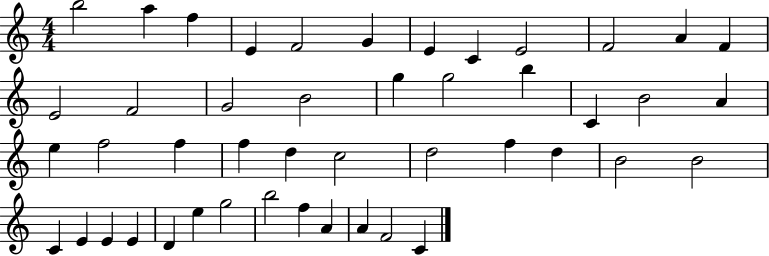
B5/h A5/q F5/q E4/q F4/h G4/q E4/q C4/q E4/h F4/h A4/q F4/q E4/h F4/h G4/h B4/h G5/q G5/h B5/q C4/q B4/h A4/q E5/q F5/h F5/q F5/q D5/q C5/h D5/h F5/q D5/q B4/h B4/h C4/q E4/q E4/q E4/q D4/q E5/q G5/h B5/h F5/q A4/q A4/q F4/h C4/q